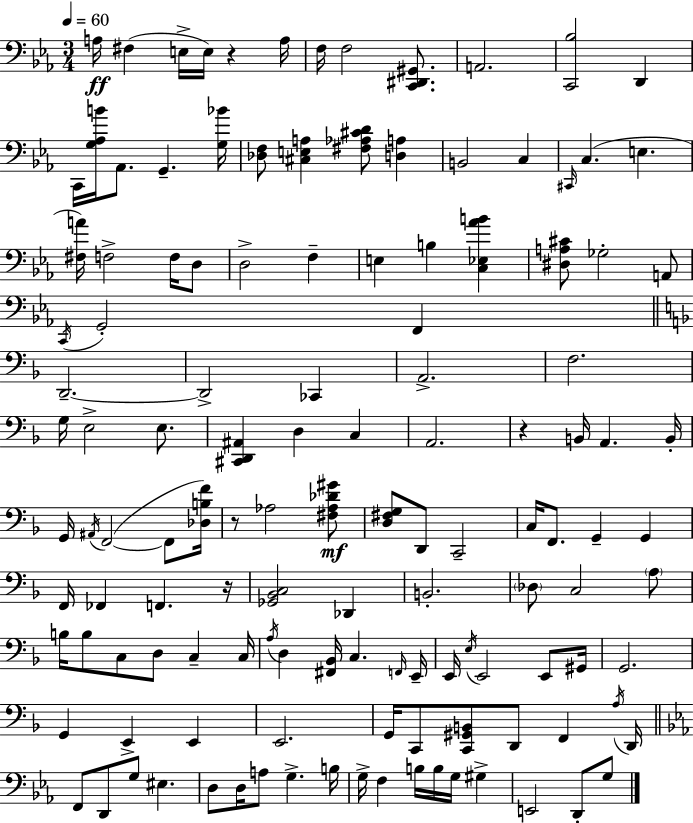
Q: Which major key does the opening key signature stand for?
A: Eb major